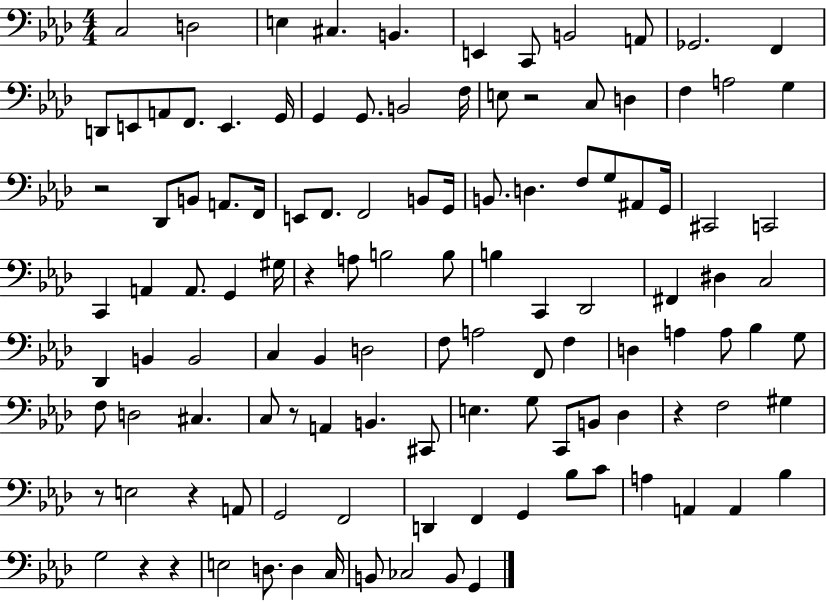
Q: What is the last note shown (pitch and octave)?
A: G2